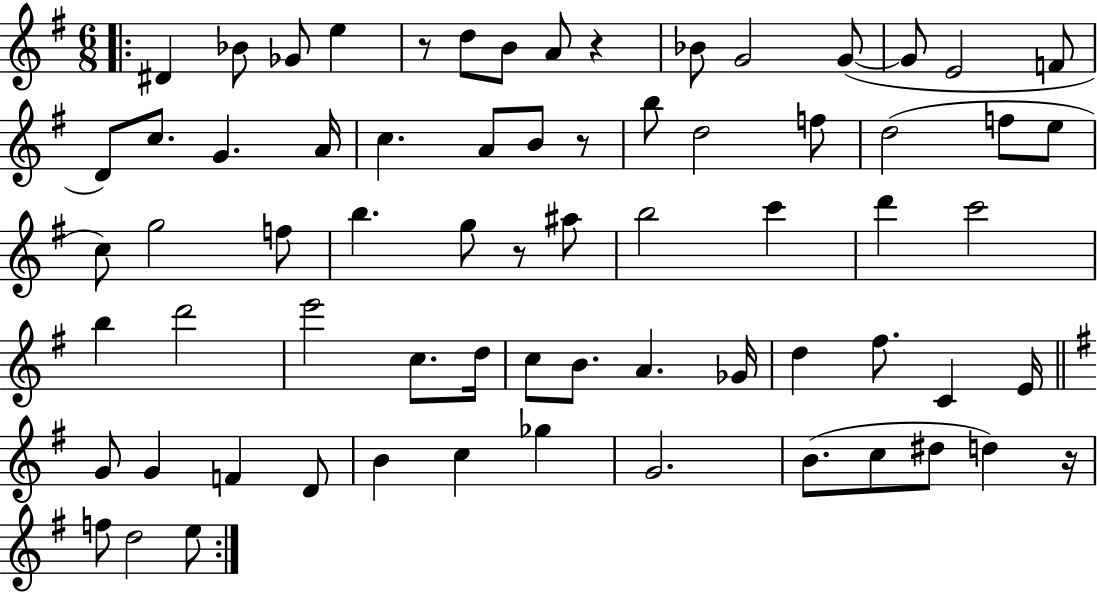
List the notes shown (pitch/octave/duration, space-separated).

D#4/q Bb4/e Gb4/e E5/q R/e D5/e B4/e A4/e R/q Bb4/e G4/h G4/e G4/e E4/h F4/e D4/e C5/e. G4/q. A4/s C5/q. A4/e B4/e R/e B5/e D5/h F5/e D5/h F5/e E5/e C5/e G5/h F5/e B5/q. G5/e R/e A#5/e B5/h C6/q D6/q C6/h B5/q D6/h E6/h C5/e. D5/s C5/e B4/e. A4/q. Gb4/s D5/q F#5/e. C4/q E4/s G4/e G4/q F4/q D4/e B4/q C5/q Gb5/q G4/h. B4/e. C5/e D#5/e D5/q R/s F5/e D5/h E5/e